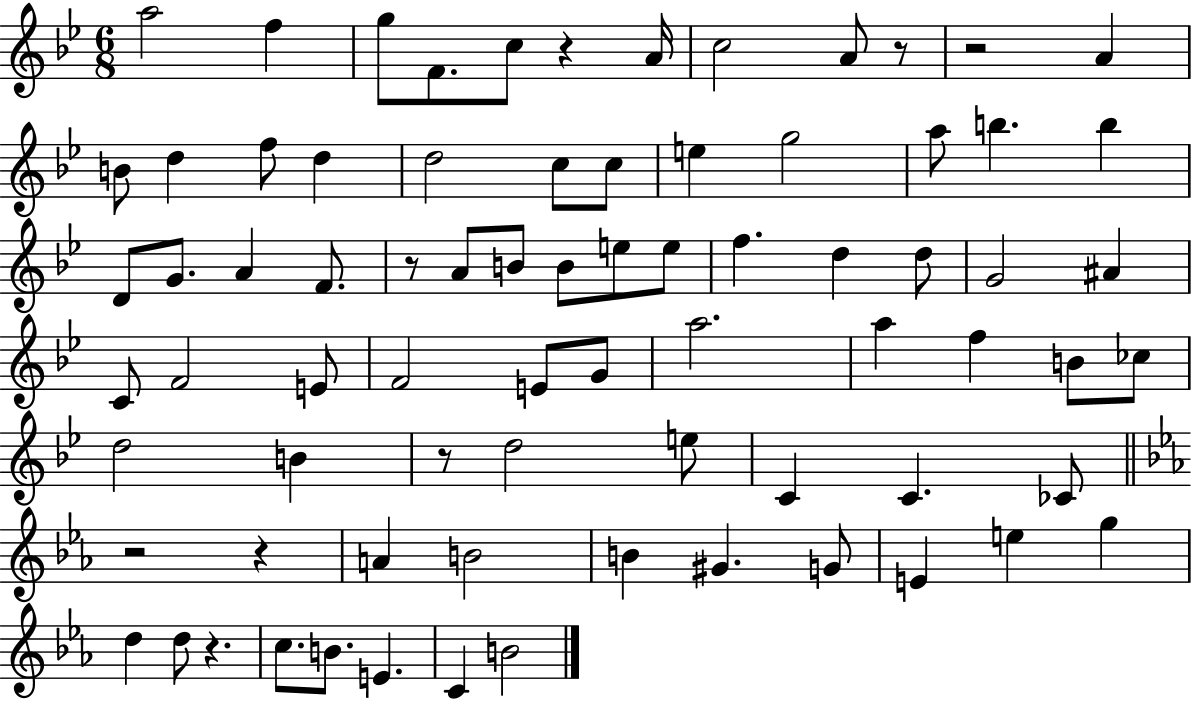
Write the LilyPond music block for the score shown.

{
  \clef treble
  \numericTimeSignature
  \time 6/8
  \key bes \major
  a''2 f''4 | g''8 f'8. c''8 r4 a'16 | c''2 a'8 r8 | r2 a'4 | \break b'8 d''4 f''8 d''4 | d''2 c''8 c''8 | e''4 g''2 | a''8 b''4. b''4 | \break d'8 g'8. a'4 f'8. | r8 a'8 b'8 b'8 e''8 e''8 | f''4. d''4 d''8 | g'2 ais'4 | \break c'8 f'2 e'8 | f'2 e'8 g'8 | a''2. | a''4 f''4 b'8 ces''8 | \break d''2 b'4 | r8 d''2 e''8 | c'4 c'4. ces'8 | \bar "||" \break \key ees \major r2 r4 | a'4 b'2 | b'4 gis'4. g'8 | e'4 e''4 g''4 | \break d''4 d''8 r4. | c''8. b'8. e'4. | c'4 b'2 | \bar "|."
}